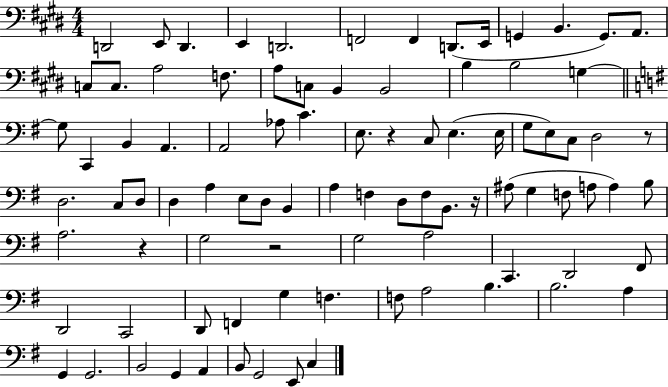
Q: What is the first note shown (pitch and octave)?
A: D2